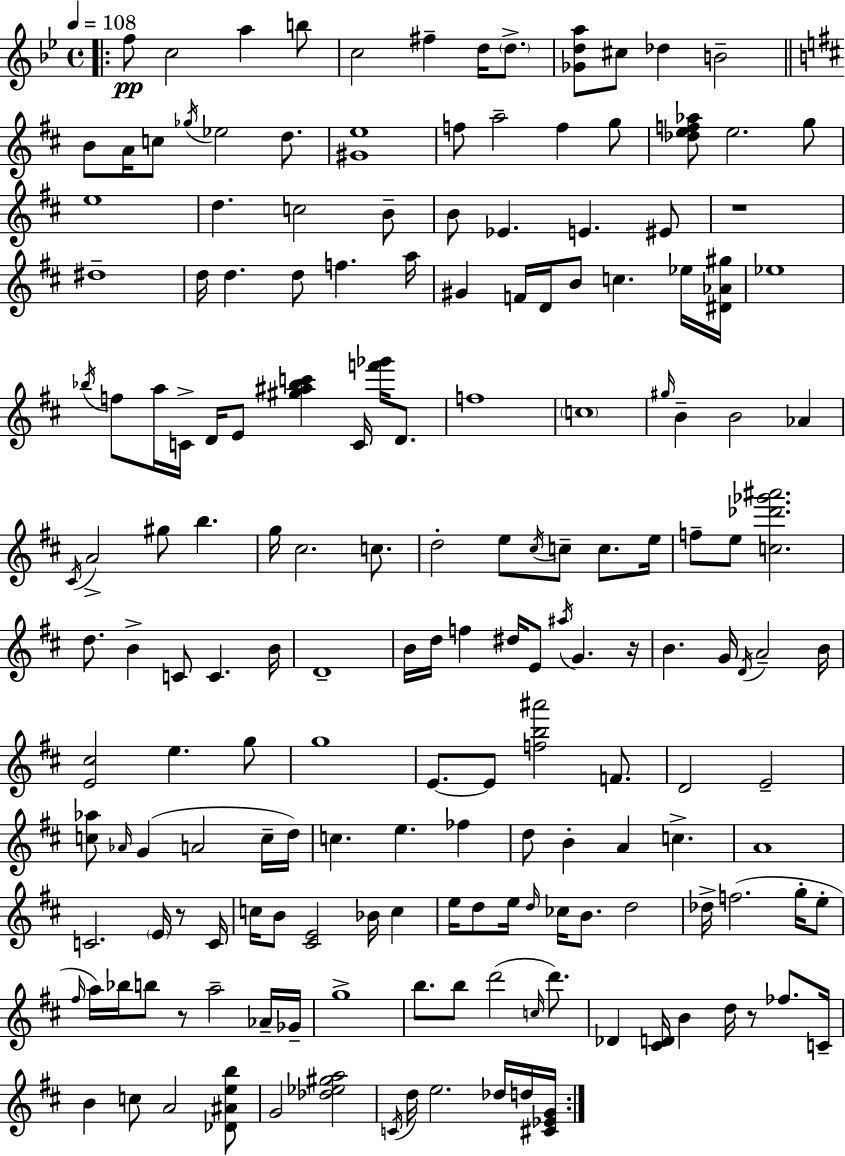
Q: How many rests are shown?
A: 5